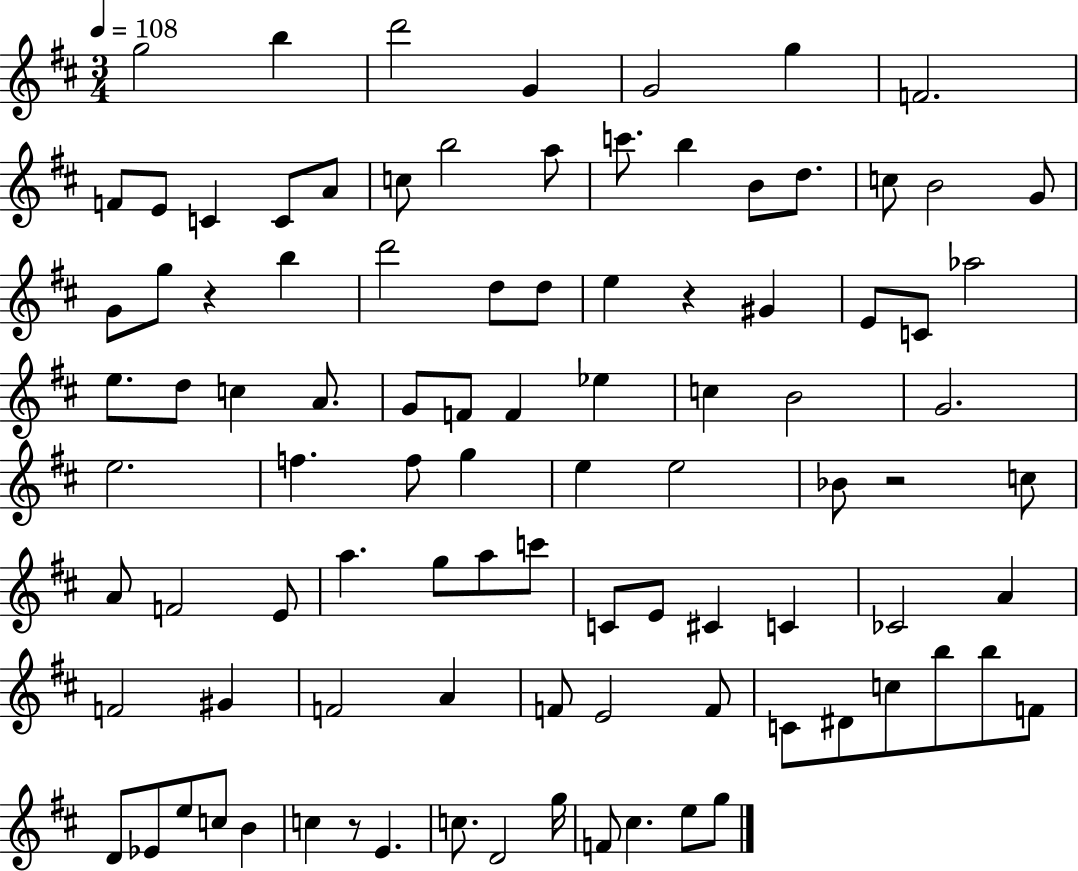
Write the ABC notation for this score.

X:1
T:
M:3/4
L:1/8
Q:1/4=108
K:D
g4 b2 | d'4 G2 | G4 g2 | =F6 |
=F E =C2 =C A | =c b4 a | =c'3/2 b2 B d3/2 | =c B4 G |
G g z2 b2 | d'4 d d | e2 z2 ^G2 | E =C _a4 |
e3/2 d =c2 A3/2 | G =F =F2 _e2 | =c2 B4 | G6 |
e6 | =f3 =f g2 | e2 e4 | _B z4 =c |
A =F4 E | a3 g a =c' | =C E ^C2 =C2 | _C4 A2 |
=F4 ^G2 | =F4 A2 | =F E4 =F | =C ^D =c b b =F |
D _E =e =c B2 | =c2 z E3 | =c3/2 D4 g/2 | =F c3 e g |]